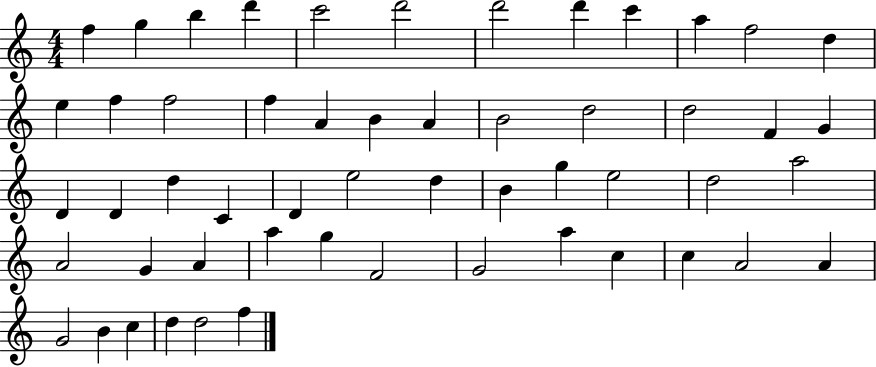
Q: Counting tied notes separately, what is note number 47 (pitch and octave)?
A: A4